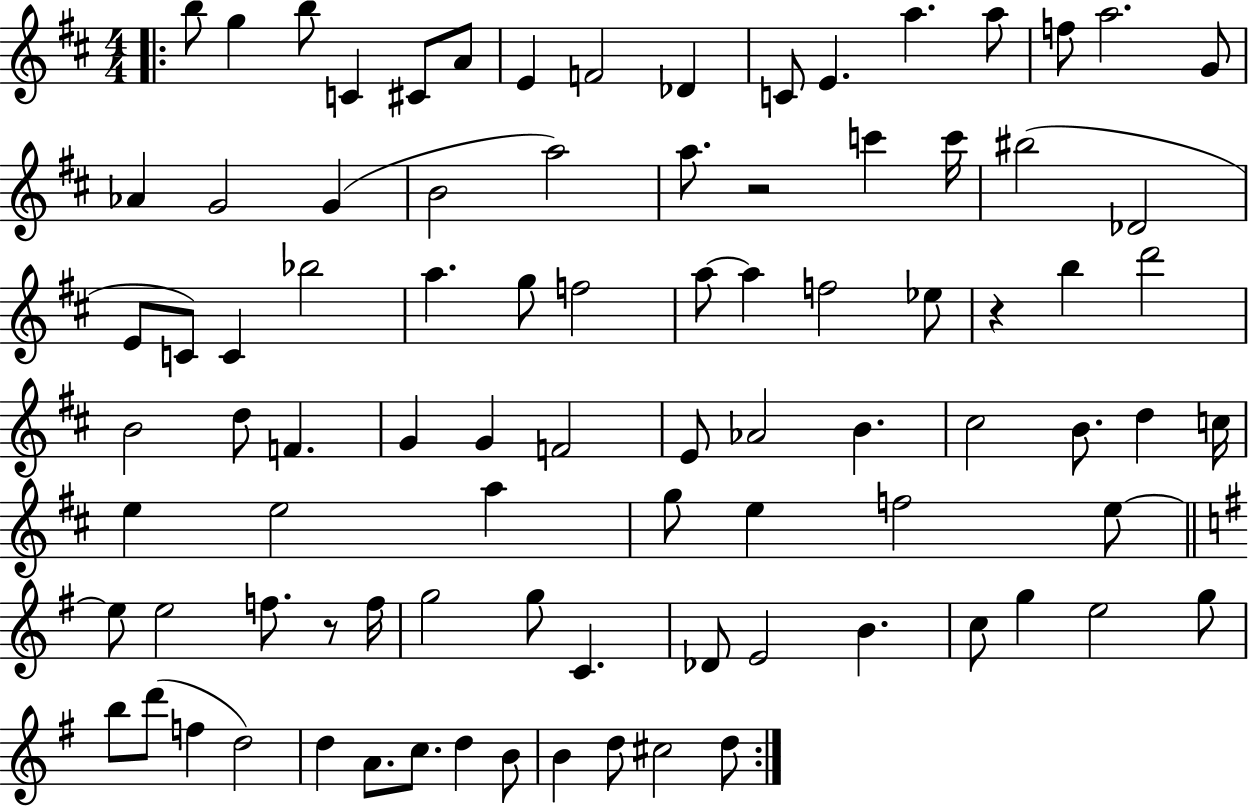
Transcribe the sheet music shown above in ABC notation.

X:1
T:
M:4/4
L:1/8
K:D
|: b g2 b =C2 ^C A | E2 =F4 _D2 | =C E3 a3 a | =f a6 G |
_A2 G4 (G2 | B4 a4) | a3/2 z4 =c'2 =c'/2 | (^b4 _D4 |
E =C) =C2 _b4 | a3 g =f4 | a- a2 =f4 _e | z2 b2 d'4 |
B4 d =F3 | G2 G2 =F4 | E _A4 B3 | c4 B3/2 d2 =c/2 |
e2 e4 a2 | g e2 =f4 e- ||
K:G
e e4 =f3/2 z =f/2 | g4 g C3 | _D E4 B3 | c g2 e4 g |
b (d' =f2 d4) | d2 A3/2 c3/2 d2 B | B2 d ^c4 d :|